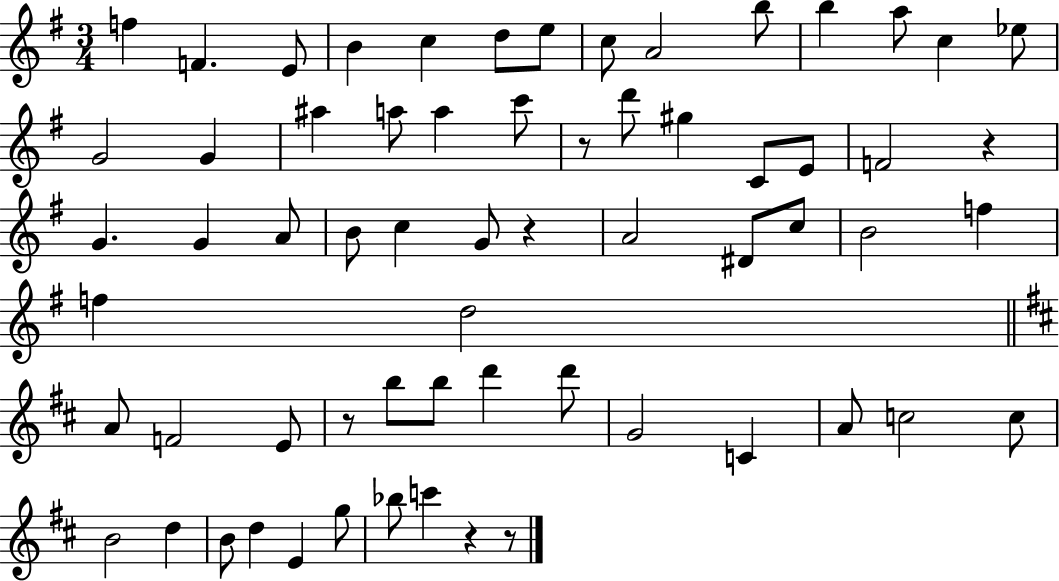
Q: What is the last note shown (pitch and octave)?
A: C6